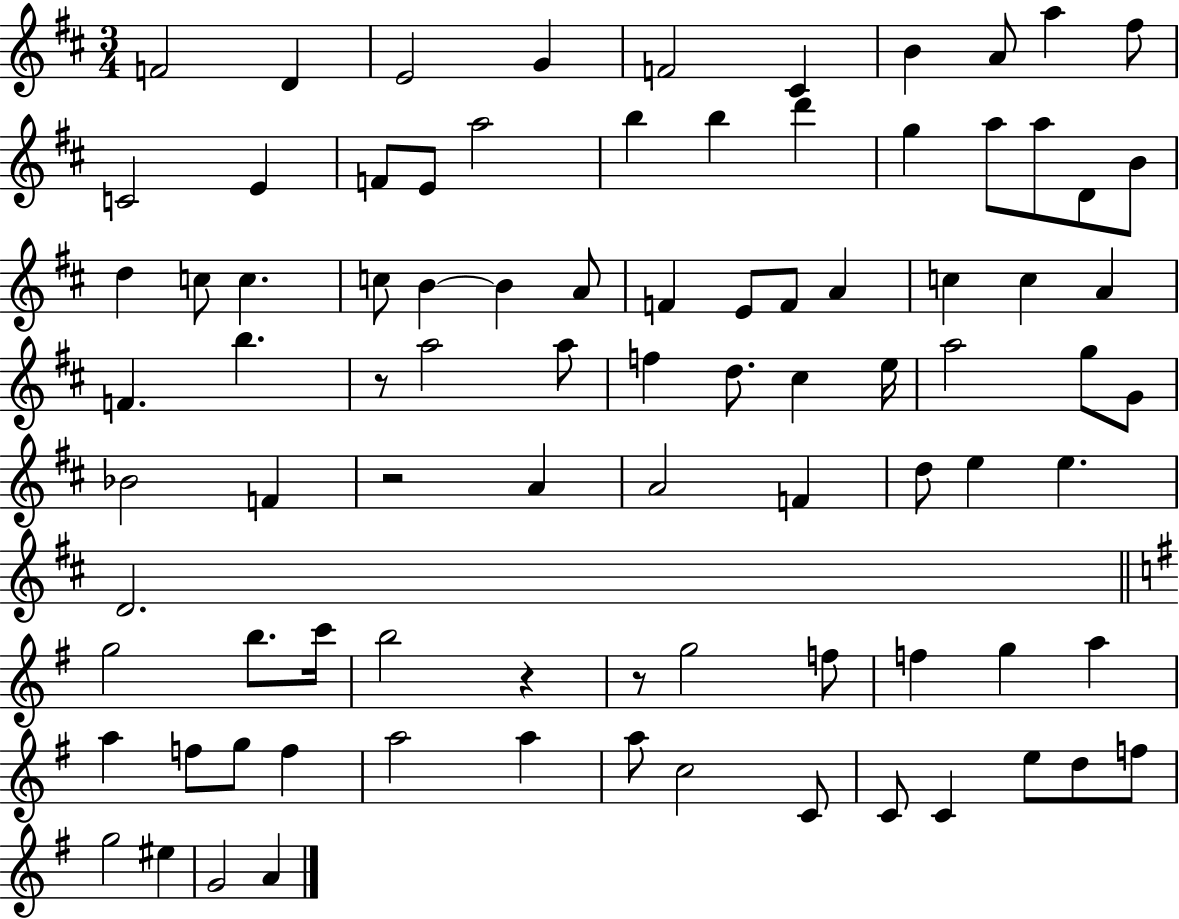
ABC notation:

X:1
T:
M:3/4
L:1/8
K:D
=F4 D2 | E4 G2 | =F4 C2 | B2 A a2 f |
=C4 E2 | =F E a4 | b2 b2 d'2 | g2 a a D B |
d2 =c =c3 | =c B2- B2 A | =F2 E =F A2 | =c2 =c2 A2 |
=F3 b3 | z a4 a | =f2 d3/2 c2 e/2 | a4 g G |
_B4 =F2 | z4 A2 | A4 =F2 | d e2 e3 |
D6 ||
K:Em
g4 b3/2 c'/2 | b4 z2 | z g4 =f | =f2 g2 a2 |
a2 =f g =f2 | a4 a2 | a c4 C | C C2 e d =f |
g4 ^e2 | G4 A2 |]